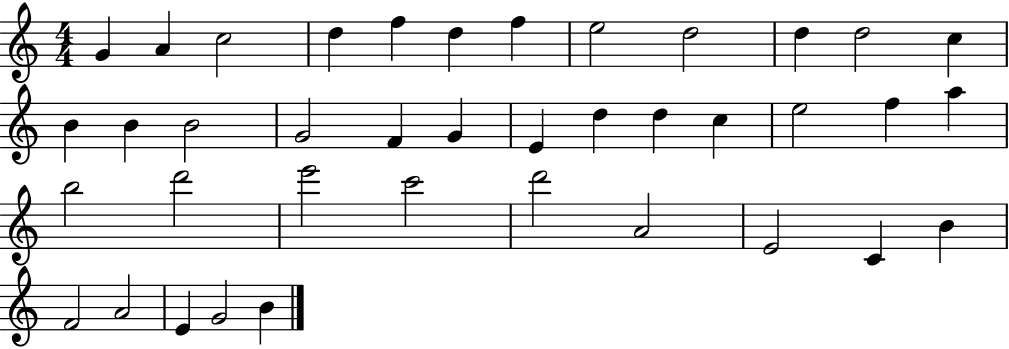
{
  \clef treble
  \numericTimeSignature
  \time 4/4
  \key c \major
  g'4 a'4 c''2 | d''4 f''4 d''4 f''4 | e''2 d''2 | d''4 d''2 c''4 | \break b'4 b'4 b'2 | g'2 f'4 g'4 | e'4 d''4 d''4 c''4 | e''2 f''4 a''4 | \break b''2 d'''2 | e'''2 c'''2 | d'''2 a'2 | e'2 c'4 b'4 | \break f'2 a'2 | e'4 g'2 b'4 | \bar "|."
}